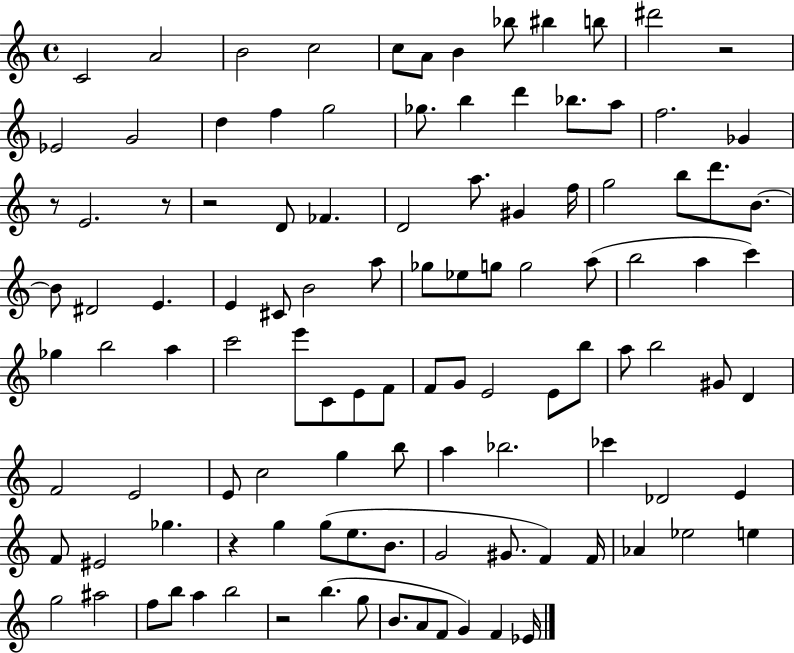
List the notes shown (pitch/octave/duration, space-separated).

C4/h A4/h B4/h C5/h C5/e A4/e B4/q Bb5/e B#5/q B5/e D#6/h R/h Eb4/h G4/h D5/q F5/q G5/h Gb5/e. B5/q D6/q Bb5/e. A5/e F5/h. Gb4/q R/e E4/h. R/e R/h D4/e Fb4/q. D4/h A5/e. G#4/q F5/s G5/h B5/e D6/e. B4/e. B4/e D#4/h E4/q. E4/q C#4/e B4/h A5/e Gb5/e Eb5/e G5/e G5/h A5/e B5/h A5/q C6/q Gb5/q B5/h A5/q C6/h E6/e C4/e E4/e F4/e F4/e G4/e E4/h E4/e B5/e A5/e B5/h G#4/e D4/q F4/h E4/h E4/e C5/h G5/q B5/e A5/q Bb5/h. Cb6/q Db4/h E4/q F4/e E#4/h Gb5/q. R/q G5/q G5/e E5/e. B4/e. G4/h G#4/e. F4/q F4/s Ab4/q Eb5/h E5/q G5/h A#5/h F5/e B5/e A5/q B5/h R/h B5/q. G5/e B4/e. A4/e F4/e G4/q F4/q Eb4/s